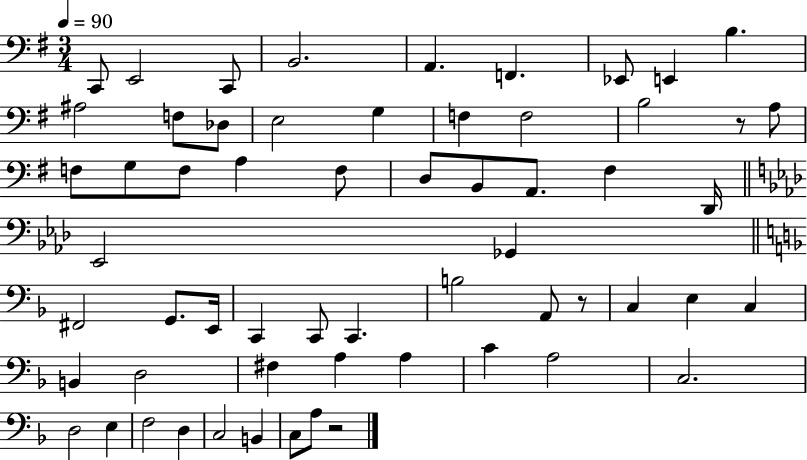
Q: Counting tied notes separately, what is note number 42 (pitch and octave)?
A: B2